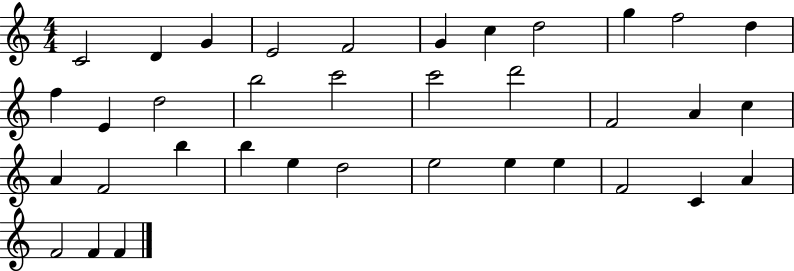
{
  \clef treble
  \numericTimeSignature
  \time 4/4
  \key c \major
  c'2 d'4 g'4 | e'2 f'2 | g'4 c''4 d''2 | g''4 f''2 d''4 | \break f''4 e'4 d''2 | b''2 c'''2 | c'''2 d'''2 | f'2 a'4 c''4 | \break a'4 f'2 b''4 | b''4 e''4 d''2 | e''2 e''4 e''4 | f'2 c'4 a'4 | \break f'2 f'4 f'4 | \bar "|."
}